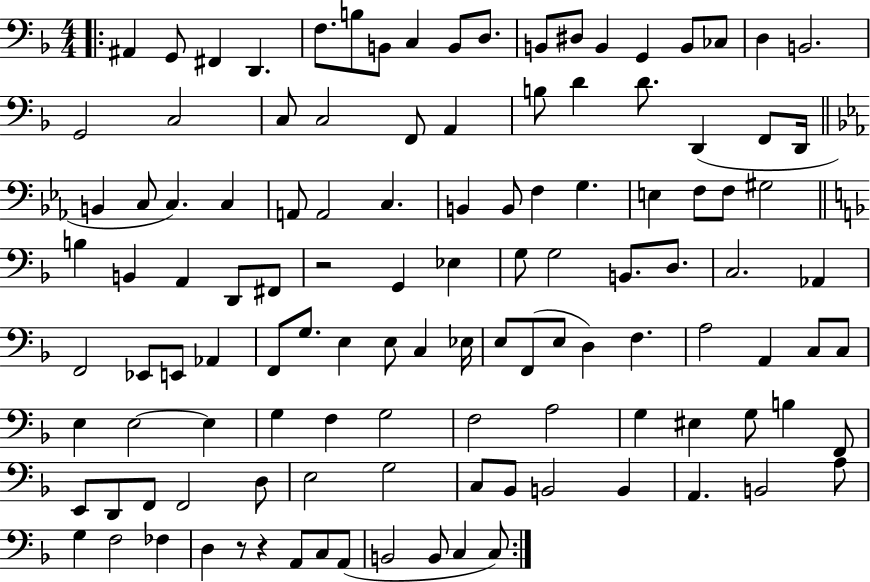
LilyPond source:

{
  \clef bass
  \numericTimeSignature
  \time 4/4
  \key f \major
  \repeat volta 2 { \bar ".|:" ais,4 g,8 fis,4 d,4. | f8. b8 b,8 c4 b,8 d8. | b,8 dis8 b,4 g,4 b,8 ces8 | d4 b,2. | \break g,2 c2 | c8 c2 f,8 a,4 | b8 d'4 d'8. d,4( f,8 d,16 | \bar "||" \break \key ees \major b,4 c8 c4.) c4 | a,8 a,2 c4. | b,4 b,8 f4 g4. | e4 f8 f8 gis2 | \break \bar "||" \break \key f \major b4 b,4 a,4 d,8 fis,8 | r2 g,4 ees4 | g8 g2 b,8. d8. | c2. aes,4 | \break f,2 ees,8 e,8 aes,4 | f,8 g8. e4 e8 c4 ees16 | e8 f,8( e8 d4) f4. | a2 a,4 c8 c8 | \break e4 e2~ e4 | g4 f4 g2 | f2 a2 | g4 eis4 g8 b4 f,8 | \break e,8 d,8 f,8 f,2 d8 | e2 g2 | c8 bes,8 b,2 b,4 | a,4. b,2 a8 | \break g4 f2 fes4 | d4 r8 r4 a,8 c8 a,8( | b,2 b,8 c4 c8) | }
}